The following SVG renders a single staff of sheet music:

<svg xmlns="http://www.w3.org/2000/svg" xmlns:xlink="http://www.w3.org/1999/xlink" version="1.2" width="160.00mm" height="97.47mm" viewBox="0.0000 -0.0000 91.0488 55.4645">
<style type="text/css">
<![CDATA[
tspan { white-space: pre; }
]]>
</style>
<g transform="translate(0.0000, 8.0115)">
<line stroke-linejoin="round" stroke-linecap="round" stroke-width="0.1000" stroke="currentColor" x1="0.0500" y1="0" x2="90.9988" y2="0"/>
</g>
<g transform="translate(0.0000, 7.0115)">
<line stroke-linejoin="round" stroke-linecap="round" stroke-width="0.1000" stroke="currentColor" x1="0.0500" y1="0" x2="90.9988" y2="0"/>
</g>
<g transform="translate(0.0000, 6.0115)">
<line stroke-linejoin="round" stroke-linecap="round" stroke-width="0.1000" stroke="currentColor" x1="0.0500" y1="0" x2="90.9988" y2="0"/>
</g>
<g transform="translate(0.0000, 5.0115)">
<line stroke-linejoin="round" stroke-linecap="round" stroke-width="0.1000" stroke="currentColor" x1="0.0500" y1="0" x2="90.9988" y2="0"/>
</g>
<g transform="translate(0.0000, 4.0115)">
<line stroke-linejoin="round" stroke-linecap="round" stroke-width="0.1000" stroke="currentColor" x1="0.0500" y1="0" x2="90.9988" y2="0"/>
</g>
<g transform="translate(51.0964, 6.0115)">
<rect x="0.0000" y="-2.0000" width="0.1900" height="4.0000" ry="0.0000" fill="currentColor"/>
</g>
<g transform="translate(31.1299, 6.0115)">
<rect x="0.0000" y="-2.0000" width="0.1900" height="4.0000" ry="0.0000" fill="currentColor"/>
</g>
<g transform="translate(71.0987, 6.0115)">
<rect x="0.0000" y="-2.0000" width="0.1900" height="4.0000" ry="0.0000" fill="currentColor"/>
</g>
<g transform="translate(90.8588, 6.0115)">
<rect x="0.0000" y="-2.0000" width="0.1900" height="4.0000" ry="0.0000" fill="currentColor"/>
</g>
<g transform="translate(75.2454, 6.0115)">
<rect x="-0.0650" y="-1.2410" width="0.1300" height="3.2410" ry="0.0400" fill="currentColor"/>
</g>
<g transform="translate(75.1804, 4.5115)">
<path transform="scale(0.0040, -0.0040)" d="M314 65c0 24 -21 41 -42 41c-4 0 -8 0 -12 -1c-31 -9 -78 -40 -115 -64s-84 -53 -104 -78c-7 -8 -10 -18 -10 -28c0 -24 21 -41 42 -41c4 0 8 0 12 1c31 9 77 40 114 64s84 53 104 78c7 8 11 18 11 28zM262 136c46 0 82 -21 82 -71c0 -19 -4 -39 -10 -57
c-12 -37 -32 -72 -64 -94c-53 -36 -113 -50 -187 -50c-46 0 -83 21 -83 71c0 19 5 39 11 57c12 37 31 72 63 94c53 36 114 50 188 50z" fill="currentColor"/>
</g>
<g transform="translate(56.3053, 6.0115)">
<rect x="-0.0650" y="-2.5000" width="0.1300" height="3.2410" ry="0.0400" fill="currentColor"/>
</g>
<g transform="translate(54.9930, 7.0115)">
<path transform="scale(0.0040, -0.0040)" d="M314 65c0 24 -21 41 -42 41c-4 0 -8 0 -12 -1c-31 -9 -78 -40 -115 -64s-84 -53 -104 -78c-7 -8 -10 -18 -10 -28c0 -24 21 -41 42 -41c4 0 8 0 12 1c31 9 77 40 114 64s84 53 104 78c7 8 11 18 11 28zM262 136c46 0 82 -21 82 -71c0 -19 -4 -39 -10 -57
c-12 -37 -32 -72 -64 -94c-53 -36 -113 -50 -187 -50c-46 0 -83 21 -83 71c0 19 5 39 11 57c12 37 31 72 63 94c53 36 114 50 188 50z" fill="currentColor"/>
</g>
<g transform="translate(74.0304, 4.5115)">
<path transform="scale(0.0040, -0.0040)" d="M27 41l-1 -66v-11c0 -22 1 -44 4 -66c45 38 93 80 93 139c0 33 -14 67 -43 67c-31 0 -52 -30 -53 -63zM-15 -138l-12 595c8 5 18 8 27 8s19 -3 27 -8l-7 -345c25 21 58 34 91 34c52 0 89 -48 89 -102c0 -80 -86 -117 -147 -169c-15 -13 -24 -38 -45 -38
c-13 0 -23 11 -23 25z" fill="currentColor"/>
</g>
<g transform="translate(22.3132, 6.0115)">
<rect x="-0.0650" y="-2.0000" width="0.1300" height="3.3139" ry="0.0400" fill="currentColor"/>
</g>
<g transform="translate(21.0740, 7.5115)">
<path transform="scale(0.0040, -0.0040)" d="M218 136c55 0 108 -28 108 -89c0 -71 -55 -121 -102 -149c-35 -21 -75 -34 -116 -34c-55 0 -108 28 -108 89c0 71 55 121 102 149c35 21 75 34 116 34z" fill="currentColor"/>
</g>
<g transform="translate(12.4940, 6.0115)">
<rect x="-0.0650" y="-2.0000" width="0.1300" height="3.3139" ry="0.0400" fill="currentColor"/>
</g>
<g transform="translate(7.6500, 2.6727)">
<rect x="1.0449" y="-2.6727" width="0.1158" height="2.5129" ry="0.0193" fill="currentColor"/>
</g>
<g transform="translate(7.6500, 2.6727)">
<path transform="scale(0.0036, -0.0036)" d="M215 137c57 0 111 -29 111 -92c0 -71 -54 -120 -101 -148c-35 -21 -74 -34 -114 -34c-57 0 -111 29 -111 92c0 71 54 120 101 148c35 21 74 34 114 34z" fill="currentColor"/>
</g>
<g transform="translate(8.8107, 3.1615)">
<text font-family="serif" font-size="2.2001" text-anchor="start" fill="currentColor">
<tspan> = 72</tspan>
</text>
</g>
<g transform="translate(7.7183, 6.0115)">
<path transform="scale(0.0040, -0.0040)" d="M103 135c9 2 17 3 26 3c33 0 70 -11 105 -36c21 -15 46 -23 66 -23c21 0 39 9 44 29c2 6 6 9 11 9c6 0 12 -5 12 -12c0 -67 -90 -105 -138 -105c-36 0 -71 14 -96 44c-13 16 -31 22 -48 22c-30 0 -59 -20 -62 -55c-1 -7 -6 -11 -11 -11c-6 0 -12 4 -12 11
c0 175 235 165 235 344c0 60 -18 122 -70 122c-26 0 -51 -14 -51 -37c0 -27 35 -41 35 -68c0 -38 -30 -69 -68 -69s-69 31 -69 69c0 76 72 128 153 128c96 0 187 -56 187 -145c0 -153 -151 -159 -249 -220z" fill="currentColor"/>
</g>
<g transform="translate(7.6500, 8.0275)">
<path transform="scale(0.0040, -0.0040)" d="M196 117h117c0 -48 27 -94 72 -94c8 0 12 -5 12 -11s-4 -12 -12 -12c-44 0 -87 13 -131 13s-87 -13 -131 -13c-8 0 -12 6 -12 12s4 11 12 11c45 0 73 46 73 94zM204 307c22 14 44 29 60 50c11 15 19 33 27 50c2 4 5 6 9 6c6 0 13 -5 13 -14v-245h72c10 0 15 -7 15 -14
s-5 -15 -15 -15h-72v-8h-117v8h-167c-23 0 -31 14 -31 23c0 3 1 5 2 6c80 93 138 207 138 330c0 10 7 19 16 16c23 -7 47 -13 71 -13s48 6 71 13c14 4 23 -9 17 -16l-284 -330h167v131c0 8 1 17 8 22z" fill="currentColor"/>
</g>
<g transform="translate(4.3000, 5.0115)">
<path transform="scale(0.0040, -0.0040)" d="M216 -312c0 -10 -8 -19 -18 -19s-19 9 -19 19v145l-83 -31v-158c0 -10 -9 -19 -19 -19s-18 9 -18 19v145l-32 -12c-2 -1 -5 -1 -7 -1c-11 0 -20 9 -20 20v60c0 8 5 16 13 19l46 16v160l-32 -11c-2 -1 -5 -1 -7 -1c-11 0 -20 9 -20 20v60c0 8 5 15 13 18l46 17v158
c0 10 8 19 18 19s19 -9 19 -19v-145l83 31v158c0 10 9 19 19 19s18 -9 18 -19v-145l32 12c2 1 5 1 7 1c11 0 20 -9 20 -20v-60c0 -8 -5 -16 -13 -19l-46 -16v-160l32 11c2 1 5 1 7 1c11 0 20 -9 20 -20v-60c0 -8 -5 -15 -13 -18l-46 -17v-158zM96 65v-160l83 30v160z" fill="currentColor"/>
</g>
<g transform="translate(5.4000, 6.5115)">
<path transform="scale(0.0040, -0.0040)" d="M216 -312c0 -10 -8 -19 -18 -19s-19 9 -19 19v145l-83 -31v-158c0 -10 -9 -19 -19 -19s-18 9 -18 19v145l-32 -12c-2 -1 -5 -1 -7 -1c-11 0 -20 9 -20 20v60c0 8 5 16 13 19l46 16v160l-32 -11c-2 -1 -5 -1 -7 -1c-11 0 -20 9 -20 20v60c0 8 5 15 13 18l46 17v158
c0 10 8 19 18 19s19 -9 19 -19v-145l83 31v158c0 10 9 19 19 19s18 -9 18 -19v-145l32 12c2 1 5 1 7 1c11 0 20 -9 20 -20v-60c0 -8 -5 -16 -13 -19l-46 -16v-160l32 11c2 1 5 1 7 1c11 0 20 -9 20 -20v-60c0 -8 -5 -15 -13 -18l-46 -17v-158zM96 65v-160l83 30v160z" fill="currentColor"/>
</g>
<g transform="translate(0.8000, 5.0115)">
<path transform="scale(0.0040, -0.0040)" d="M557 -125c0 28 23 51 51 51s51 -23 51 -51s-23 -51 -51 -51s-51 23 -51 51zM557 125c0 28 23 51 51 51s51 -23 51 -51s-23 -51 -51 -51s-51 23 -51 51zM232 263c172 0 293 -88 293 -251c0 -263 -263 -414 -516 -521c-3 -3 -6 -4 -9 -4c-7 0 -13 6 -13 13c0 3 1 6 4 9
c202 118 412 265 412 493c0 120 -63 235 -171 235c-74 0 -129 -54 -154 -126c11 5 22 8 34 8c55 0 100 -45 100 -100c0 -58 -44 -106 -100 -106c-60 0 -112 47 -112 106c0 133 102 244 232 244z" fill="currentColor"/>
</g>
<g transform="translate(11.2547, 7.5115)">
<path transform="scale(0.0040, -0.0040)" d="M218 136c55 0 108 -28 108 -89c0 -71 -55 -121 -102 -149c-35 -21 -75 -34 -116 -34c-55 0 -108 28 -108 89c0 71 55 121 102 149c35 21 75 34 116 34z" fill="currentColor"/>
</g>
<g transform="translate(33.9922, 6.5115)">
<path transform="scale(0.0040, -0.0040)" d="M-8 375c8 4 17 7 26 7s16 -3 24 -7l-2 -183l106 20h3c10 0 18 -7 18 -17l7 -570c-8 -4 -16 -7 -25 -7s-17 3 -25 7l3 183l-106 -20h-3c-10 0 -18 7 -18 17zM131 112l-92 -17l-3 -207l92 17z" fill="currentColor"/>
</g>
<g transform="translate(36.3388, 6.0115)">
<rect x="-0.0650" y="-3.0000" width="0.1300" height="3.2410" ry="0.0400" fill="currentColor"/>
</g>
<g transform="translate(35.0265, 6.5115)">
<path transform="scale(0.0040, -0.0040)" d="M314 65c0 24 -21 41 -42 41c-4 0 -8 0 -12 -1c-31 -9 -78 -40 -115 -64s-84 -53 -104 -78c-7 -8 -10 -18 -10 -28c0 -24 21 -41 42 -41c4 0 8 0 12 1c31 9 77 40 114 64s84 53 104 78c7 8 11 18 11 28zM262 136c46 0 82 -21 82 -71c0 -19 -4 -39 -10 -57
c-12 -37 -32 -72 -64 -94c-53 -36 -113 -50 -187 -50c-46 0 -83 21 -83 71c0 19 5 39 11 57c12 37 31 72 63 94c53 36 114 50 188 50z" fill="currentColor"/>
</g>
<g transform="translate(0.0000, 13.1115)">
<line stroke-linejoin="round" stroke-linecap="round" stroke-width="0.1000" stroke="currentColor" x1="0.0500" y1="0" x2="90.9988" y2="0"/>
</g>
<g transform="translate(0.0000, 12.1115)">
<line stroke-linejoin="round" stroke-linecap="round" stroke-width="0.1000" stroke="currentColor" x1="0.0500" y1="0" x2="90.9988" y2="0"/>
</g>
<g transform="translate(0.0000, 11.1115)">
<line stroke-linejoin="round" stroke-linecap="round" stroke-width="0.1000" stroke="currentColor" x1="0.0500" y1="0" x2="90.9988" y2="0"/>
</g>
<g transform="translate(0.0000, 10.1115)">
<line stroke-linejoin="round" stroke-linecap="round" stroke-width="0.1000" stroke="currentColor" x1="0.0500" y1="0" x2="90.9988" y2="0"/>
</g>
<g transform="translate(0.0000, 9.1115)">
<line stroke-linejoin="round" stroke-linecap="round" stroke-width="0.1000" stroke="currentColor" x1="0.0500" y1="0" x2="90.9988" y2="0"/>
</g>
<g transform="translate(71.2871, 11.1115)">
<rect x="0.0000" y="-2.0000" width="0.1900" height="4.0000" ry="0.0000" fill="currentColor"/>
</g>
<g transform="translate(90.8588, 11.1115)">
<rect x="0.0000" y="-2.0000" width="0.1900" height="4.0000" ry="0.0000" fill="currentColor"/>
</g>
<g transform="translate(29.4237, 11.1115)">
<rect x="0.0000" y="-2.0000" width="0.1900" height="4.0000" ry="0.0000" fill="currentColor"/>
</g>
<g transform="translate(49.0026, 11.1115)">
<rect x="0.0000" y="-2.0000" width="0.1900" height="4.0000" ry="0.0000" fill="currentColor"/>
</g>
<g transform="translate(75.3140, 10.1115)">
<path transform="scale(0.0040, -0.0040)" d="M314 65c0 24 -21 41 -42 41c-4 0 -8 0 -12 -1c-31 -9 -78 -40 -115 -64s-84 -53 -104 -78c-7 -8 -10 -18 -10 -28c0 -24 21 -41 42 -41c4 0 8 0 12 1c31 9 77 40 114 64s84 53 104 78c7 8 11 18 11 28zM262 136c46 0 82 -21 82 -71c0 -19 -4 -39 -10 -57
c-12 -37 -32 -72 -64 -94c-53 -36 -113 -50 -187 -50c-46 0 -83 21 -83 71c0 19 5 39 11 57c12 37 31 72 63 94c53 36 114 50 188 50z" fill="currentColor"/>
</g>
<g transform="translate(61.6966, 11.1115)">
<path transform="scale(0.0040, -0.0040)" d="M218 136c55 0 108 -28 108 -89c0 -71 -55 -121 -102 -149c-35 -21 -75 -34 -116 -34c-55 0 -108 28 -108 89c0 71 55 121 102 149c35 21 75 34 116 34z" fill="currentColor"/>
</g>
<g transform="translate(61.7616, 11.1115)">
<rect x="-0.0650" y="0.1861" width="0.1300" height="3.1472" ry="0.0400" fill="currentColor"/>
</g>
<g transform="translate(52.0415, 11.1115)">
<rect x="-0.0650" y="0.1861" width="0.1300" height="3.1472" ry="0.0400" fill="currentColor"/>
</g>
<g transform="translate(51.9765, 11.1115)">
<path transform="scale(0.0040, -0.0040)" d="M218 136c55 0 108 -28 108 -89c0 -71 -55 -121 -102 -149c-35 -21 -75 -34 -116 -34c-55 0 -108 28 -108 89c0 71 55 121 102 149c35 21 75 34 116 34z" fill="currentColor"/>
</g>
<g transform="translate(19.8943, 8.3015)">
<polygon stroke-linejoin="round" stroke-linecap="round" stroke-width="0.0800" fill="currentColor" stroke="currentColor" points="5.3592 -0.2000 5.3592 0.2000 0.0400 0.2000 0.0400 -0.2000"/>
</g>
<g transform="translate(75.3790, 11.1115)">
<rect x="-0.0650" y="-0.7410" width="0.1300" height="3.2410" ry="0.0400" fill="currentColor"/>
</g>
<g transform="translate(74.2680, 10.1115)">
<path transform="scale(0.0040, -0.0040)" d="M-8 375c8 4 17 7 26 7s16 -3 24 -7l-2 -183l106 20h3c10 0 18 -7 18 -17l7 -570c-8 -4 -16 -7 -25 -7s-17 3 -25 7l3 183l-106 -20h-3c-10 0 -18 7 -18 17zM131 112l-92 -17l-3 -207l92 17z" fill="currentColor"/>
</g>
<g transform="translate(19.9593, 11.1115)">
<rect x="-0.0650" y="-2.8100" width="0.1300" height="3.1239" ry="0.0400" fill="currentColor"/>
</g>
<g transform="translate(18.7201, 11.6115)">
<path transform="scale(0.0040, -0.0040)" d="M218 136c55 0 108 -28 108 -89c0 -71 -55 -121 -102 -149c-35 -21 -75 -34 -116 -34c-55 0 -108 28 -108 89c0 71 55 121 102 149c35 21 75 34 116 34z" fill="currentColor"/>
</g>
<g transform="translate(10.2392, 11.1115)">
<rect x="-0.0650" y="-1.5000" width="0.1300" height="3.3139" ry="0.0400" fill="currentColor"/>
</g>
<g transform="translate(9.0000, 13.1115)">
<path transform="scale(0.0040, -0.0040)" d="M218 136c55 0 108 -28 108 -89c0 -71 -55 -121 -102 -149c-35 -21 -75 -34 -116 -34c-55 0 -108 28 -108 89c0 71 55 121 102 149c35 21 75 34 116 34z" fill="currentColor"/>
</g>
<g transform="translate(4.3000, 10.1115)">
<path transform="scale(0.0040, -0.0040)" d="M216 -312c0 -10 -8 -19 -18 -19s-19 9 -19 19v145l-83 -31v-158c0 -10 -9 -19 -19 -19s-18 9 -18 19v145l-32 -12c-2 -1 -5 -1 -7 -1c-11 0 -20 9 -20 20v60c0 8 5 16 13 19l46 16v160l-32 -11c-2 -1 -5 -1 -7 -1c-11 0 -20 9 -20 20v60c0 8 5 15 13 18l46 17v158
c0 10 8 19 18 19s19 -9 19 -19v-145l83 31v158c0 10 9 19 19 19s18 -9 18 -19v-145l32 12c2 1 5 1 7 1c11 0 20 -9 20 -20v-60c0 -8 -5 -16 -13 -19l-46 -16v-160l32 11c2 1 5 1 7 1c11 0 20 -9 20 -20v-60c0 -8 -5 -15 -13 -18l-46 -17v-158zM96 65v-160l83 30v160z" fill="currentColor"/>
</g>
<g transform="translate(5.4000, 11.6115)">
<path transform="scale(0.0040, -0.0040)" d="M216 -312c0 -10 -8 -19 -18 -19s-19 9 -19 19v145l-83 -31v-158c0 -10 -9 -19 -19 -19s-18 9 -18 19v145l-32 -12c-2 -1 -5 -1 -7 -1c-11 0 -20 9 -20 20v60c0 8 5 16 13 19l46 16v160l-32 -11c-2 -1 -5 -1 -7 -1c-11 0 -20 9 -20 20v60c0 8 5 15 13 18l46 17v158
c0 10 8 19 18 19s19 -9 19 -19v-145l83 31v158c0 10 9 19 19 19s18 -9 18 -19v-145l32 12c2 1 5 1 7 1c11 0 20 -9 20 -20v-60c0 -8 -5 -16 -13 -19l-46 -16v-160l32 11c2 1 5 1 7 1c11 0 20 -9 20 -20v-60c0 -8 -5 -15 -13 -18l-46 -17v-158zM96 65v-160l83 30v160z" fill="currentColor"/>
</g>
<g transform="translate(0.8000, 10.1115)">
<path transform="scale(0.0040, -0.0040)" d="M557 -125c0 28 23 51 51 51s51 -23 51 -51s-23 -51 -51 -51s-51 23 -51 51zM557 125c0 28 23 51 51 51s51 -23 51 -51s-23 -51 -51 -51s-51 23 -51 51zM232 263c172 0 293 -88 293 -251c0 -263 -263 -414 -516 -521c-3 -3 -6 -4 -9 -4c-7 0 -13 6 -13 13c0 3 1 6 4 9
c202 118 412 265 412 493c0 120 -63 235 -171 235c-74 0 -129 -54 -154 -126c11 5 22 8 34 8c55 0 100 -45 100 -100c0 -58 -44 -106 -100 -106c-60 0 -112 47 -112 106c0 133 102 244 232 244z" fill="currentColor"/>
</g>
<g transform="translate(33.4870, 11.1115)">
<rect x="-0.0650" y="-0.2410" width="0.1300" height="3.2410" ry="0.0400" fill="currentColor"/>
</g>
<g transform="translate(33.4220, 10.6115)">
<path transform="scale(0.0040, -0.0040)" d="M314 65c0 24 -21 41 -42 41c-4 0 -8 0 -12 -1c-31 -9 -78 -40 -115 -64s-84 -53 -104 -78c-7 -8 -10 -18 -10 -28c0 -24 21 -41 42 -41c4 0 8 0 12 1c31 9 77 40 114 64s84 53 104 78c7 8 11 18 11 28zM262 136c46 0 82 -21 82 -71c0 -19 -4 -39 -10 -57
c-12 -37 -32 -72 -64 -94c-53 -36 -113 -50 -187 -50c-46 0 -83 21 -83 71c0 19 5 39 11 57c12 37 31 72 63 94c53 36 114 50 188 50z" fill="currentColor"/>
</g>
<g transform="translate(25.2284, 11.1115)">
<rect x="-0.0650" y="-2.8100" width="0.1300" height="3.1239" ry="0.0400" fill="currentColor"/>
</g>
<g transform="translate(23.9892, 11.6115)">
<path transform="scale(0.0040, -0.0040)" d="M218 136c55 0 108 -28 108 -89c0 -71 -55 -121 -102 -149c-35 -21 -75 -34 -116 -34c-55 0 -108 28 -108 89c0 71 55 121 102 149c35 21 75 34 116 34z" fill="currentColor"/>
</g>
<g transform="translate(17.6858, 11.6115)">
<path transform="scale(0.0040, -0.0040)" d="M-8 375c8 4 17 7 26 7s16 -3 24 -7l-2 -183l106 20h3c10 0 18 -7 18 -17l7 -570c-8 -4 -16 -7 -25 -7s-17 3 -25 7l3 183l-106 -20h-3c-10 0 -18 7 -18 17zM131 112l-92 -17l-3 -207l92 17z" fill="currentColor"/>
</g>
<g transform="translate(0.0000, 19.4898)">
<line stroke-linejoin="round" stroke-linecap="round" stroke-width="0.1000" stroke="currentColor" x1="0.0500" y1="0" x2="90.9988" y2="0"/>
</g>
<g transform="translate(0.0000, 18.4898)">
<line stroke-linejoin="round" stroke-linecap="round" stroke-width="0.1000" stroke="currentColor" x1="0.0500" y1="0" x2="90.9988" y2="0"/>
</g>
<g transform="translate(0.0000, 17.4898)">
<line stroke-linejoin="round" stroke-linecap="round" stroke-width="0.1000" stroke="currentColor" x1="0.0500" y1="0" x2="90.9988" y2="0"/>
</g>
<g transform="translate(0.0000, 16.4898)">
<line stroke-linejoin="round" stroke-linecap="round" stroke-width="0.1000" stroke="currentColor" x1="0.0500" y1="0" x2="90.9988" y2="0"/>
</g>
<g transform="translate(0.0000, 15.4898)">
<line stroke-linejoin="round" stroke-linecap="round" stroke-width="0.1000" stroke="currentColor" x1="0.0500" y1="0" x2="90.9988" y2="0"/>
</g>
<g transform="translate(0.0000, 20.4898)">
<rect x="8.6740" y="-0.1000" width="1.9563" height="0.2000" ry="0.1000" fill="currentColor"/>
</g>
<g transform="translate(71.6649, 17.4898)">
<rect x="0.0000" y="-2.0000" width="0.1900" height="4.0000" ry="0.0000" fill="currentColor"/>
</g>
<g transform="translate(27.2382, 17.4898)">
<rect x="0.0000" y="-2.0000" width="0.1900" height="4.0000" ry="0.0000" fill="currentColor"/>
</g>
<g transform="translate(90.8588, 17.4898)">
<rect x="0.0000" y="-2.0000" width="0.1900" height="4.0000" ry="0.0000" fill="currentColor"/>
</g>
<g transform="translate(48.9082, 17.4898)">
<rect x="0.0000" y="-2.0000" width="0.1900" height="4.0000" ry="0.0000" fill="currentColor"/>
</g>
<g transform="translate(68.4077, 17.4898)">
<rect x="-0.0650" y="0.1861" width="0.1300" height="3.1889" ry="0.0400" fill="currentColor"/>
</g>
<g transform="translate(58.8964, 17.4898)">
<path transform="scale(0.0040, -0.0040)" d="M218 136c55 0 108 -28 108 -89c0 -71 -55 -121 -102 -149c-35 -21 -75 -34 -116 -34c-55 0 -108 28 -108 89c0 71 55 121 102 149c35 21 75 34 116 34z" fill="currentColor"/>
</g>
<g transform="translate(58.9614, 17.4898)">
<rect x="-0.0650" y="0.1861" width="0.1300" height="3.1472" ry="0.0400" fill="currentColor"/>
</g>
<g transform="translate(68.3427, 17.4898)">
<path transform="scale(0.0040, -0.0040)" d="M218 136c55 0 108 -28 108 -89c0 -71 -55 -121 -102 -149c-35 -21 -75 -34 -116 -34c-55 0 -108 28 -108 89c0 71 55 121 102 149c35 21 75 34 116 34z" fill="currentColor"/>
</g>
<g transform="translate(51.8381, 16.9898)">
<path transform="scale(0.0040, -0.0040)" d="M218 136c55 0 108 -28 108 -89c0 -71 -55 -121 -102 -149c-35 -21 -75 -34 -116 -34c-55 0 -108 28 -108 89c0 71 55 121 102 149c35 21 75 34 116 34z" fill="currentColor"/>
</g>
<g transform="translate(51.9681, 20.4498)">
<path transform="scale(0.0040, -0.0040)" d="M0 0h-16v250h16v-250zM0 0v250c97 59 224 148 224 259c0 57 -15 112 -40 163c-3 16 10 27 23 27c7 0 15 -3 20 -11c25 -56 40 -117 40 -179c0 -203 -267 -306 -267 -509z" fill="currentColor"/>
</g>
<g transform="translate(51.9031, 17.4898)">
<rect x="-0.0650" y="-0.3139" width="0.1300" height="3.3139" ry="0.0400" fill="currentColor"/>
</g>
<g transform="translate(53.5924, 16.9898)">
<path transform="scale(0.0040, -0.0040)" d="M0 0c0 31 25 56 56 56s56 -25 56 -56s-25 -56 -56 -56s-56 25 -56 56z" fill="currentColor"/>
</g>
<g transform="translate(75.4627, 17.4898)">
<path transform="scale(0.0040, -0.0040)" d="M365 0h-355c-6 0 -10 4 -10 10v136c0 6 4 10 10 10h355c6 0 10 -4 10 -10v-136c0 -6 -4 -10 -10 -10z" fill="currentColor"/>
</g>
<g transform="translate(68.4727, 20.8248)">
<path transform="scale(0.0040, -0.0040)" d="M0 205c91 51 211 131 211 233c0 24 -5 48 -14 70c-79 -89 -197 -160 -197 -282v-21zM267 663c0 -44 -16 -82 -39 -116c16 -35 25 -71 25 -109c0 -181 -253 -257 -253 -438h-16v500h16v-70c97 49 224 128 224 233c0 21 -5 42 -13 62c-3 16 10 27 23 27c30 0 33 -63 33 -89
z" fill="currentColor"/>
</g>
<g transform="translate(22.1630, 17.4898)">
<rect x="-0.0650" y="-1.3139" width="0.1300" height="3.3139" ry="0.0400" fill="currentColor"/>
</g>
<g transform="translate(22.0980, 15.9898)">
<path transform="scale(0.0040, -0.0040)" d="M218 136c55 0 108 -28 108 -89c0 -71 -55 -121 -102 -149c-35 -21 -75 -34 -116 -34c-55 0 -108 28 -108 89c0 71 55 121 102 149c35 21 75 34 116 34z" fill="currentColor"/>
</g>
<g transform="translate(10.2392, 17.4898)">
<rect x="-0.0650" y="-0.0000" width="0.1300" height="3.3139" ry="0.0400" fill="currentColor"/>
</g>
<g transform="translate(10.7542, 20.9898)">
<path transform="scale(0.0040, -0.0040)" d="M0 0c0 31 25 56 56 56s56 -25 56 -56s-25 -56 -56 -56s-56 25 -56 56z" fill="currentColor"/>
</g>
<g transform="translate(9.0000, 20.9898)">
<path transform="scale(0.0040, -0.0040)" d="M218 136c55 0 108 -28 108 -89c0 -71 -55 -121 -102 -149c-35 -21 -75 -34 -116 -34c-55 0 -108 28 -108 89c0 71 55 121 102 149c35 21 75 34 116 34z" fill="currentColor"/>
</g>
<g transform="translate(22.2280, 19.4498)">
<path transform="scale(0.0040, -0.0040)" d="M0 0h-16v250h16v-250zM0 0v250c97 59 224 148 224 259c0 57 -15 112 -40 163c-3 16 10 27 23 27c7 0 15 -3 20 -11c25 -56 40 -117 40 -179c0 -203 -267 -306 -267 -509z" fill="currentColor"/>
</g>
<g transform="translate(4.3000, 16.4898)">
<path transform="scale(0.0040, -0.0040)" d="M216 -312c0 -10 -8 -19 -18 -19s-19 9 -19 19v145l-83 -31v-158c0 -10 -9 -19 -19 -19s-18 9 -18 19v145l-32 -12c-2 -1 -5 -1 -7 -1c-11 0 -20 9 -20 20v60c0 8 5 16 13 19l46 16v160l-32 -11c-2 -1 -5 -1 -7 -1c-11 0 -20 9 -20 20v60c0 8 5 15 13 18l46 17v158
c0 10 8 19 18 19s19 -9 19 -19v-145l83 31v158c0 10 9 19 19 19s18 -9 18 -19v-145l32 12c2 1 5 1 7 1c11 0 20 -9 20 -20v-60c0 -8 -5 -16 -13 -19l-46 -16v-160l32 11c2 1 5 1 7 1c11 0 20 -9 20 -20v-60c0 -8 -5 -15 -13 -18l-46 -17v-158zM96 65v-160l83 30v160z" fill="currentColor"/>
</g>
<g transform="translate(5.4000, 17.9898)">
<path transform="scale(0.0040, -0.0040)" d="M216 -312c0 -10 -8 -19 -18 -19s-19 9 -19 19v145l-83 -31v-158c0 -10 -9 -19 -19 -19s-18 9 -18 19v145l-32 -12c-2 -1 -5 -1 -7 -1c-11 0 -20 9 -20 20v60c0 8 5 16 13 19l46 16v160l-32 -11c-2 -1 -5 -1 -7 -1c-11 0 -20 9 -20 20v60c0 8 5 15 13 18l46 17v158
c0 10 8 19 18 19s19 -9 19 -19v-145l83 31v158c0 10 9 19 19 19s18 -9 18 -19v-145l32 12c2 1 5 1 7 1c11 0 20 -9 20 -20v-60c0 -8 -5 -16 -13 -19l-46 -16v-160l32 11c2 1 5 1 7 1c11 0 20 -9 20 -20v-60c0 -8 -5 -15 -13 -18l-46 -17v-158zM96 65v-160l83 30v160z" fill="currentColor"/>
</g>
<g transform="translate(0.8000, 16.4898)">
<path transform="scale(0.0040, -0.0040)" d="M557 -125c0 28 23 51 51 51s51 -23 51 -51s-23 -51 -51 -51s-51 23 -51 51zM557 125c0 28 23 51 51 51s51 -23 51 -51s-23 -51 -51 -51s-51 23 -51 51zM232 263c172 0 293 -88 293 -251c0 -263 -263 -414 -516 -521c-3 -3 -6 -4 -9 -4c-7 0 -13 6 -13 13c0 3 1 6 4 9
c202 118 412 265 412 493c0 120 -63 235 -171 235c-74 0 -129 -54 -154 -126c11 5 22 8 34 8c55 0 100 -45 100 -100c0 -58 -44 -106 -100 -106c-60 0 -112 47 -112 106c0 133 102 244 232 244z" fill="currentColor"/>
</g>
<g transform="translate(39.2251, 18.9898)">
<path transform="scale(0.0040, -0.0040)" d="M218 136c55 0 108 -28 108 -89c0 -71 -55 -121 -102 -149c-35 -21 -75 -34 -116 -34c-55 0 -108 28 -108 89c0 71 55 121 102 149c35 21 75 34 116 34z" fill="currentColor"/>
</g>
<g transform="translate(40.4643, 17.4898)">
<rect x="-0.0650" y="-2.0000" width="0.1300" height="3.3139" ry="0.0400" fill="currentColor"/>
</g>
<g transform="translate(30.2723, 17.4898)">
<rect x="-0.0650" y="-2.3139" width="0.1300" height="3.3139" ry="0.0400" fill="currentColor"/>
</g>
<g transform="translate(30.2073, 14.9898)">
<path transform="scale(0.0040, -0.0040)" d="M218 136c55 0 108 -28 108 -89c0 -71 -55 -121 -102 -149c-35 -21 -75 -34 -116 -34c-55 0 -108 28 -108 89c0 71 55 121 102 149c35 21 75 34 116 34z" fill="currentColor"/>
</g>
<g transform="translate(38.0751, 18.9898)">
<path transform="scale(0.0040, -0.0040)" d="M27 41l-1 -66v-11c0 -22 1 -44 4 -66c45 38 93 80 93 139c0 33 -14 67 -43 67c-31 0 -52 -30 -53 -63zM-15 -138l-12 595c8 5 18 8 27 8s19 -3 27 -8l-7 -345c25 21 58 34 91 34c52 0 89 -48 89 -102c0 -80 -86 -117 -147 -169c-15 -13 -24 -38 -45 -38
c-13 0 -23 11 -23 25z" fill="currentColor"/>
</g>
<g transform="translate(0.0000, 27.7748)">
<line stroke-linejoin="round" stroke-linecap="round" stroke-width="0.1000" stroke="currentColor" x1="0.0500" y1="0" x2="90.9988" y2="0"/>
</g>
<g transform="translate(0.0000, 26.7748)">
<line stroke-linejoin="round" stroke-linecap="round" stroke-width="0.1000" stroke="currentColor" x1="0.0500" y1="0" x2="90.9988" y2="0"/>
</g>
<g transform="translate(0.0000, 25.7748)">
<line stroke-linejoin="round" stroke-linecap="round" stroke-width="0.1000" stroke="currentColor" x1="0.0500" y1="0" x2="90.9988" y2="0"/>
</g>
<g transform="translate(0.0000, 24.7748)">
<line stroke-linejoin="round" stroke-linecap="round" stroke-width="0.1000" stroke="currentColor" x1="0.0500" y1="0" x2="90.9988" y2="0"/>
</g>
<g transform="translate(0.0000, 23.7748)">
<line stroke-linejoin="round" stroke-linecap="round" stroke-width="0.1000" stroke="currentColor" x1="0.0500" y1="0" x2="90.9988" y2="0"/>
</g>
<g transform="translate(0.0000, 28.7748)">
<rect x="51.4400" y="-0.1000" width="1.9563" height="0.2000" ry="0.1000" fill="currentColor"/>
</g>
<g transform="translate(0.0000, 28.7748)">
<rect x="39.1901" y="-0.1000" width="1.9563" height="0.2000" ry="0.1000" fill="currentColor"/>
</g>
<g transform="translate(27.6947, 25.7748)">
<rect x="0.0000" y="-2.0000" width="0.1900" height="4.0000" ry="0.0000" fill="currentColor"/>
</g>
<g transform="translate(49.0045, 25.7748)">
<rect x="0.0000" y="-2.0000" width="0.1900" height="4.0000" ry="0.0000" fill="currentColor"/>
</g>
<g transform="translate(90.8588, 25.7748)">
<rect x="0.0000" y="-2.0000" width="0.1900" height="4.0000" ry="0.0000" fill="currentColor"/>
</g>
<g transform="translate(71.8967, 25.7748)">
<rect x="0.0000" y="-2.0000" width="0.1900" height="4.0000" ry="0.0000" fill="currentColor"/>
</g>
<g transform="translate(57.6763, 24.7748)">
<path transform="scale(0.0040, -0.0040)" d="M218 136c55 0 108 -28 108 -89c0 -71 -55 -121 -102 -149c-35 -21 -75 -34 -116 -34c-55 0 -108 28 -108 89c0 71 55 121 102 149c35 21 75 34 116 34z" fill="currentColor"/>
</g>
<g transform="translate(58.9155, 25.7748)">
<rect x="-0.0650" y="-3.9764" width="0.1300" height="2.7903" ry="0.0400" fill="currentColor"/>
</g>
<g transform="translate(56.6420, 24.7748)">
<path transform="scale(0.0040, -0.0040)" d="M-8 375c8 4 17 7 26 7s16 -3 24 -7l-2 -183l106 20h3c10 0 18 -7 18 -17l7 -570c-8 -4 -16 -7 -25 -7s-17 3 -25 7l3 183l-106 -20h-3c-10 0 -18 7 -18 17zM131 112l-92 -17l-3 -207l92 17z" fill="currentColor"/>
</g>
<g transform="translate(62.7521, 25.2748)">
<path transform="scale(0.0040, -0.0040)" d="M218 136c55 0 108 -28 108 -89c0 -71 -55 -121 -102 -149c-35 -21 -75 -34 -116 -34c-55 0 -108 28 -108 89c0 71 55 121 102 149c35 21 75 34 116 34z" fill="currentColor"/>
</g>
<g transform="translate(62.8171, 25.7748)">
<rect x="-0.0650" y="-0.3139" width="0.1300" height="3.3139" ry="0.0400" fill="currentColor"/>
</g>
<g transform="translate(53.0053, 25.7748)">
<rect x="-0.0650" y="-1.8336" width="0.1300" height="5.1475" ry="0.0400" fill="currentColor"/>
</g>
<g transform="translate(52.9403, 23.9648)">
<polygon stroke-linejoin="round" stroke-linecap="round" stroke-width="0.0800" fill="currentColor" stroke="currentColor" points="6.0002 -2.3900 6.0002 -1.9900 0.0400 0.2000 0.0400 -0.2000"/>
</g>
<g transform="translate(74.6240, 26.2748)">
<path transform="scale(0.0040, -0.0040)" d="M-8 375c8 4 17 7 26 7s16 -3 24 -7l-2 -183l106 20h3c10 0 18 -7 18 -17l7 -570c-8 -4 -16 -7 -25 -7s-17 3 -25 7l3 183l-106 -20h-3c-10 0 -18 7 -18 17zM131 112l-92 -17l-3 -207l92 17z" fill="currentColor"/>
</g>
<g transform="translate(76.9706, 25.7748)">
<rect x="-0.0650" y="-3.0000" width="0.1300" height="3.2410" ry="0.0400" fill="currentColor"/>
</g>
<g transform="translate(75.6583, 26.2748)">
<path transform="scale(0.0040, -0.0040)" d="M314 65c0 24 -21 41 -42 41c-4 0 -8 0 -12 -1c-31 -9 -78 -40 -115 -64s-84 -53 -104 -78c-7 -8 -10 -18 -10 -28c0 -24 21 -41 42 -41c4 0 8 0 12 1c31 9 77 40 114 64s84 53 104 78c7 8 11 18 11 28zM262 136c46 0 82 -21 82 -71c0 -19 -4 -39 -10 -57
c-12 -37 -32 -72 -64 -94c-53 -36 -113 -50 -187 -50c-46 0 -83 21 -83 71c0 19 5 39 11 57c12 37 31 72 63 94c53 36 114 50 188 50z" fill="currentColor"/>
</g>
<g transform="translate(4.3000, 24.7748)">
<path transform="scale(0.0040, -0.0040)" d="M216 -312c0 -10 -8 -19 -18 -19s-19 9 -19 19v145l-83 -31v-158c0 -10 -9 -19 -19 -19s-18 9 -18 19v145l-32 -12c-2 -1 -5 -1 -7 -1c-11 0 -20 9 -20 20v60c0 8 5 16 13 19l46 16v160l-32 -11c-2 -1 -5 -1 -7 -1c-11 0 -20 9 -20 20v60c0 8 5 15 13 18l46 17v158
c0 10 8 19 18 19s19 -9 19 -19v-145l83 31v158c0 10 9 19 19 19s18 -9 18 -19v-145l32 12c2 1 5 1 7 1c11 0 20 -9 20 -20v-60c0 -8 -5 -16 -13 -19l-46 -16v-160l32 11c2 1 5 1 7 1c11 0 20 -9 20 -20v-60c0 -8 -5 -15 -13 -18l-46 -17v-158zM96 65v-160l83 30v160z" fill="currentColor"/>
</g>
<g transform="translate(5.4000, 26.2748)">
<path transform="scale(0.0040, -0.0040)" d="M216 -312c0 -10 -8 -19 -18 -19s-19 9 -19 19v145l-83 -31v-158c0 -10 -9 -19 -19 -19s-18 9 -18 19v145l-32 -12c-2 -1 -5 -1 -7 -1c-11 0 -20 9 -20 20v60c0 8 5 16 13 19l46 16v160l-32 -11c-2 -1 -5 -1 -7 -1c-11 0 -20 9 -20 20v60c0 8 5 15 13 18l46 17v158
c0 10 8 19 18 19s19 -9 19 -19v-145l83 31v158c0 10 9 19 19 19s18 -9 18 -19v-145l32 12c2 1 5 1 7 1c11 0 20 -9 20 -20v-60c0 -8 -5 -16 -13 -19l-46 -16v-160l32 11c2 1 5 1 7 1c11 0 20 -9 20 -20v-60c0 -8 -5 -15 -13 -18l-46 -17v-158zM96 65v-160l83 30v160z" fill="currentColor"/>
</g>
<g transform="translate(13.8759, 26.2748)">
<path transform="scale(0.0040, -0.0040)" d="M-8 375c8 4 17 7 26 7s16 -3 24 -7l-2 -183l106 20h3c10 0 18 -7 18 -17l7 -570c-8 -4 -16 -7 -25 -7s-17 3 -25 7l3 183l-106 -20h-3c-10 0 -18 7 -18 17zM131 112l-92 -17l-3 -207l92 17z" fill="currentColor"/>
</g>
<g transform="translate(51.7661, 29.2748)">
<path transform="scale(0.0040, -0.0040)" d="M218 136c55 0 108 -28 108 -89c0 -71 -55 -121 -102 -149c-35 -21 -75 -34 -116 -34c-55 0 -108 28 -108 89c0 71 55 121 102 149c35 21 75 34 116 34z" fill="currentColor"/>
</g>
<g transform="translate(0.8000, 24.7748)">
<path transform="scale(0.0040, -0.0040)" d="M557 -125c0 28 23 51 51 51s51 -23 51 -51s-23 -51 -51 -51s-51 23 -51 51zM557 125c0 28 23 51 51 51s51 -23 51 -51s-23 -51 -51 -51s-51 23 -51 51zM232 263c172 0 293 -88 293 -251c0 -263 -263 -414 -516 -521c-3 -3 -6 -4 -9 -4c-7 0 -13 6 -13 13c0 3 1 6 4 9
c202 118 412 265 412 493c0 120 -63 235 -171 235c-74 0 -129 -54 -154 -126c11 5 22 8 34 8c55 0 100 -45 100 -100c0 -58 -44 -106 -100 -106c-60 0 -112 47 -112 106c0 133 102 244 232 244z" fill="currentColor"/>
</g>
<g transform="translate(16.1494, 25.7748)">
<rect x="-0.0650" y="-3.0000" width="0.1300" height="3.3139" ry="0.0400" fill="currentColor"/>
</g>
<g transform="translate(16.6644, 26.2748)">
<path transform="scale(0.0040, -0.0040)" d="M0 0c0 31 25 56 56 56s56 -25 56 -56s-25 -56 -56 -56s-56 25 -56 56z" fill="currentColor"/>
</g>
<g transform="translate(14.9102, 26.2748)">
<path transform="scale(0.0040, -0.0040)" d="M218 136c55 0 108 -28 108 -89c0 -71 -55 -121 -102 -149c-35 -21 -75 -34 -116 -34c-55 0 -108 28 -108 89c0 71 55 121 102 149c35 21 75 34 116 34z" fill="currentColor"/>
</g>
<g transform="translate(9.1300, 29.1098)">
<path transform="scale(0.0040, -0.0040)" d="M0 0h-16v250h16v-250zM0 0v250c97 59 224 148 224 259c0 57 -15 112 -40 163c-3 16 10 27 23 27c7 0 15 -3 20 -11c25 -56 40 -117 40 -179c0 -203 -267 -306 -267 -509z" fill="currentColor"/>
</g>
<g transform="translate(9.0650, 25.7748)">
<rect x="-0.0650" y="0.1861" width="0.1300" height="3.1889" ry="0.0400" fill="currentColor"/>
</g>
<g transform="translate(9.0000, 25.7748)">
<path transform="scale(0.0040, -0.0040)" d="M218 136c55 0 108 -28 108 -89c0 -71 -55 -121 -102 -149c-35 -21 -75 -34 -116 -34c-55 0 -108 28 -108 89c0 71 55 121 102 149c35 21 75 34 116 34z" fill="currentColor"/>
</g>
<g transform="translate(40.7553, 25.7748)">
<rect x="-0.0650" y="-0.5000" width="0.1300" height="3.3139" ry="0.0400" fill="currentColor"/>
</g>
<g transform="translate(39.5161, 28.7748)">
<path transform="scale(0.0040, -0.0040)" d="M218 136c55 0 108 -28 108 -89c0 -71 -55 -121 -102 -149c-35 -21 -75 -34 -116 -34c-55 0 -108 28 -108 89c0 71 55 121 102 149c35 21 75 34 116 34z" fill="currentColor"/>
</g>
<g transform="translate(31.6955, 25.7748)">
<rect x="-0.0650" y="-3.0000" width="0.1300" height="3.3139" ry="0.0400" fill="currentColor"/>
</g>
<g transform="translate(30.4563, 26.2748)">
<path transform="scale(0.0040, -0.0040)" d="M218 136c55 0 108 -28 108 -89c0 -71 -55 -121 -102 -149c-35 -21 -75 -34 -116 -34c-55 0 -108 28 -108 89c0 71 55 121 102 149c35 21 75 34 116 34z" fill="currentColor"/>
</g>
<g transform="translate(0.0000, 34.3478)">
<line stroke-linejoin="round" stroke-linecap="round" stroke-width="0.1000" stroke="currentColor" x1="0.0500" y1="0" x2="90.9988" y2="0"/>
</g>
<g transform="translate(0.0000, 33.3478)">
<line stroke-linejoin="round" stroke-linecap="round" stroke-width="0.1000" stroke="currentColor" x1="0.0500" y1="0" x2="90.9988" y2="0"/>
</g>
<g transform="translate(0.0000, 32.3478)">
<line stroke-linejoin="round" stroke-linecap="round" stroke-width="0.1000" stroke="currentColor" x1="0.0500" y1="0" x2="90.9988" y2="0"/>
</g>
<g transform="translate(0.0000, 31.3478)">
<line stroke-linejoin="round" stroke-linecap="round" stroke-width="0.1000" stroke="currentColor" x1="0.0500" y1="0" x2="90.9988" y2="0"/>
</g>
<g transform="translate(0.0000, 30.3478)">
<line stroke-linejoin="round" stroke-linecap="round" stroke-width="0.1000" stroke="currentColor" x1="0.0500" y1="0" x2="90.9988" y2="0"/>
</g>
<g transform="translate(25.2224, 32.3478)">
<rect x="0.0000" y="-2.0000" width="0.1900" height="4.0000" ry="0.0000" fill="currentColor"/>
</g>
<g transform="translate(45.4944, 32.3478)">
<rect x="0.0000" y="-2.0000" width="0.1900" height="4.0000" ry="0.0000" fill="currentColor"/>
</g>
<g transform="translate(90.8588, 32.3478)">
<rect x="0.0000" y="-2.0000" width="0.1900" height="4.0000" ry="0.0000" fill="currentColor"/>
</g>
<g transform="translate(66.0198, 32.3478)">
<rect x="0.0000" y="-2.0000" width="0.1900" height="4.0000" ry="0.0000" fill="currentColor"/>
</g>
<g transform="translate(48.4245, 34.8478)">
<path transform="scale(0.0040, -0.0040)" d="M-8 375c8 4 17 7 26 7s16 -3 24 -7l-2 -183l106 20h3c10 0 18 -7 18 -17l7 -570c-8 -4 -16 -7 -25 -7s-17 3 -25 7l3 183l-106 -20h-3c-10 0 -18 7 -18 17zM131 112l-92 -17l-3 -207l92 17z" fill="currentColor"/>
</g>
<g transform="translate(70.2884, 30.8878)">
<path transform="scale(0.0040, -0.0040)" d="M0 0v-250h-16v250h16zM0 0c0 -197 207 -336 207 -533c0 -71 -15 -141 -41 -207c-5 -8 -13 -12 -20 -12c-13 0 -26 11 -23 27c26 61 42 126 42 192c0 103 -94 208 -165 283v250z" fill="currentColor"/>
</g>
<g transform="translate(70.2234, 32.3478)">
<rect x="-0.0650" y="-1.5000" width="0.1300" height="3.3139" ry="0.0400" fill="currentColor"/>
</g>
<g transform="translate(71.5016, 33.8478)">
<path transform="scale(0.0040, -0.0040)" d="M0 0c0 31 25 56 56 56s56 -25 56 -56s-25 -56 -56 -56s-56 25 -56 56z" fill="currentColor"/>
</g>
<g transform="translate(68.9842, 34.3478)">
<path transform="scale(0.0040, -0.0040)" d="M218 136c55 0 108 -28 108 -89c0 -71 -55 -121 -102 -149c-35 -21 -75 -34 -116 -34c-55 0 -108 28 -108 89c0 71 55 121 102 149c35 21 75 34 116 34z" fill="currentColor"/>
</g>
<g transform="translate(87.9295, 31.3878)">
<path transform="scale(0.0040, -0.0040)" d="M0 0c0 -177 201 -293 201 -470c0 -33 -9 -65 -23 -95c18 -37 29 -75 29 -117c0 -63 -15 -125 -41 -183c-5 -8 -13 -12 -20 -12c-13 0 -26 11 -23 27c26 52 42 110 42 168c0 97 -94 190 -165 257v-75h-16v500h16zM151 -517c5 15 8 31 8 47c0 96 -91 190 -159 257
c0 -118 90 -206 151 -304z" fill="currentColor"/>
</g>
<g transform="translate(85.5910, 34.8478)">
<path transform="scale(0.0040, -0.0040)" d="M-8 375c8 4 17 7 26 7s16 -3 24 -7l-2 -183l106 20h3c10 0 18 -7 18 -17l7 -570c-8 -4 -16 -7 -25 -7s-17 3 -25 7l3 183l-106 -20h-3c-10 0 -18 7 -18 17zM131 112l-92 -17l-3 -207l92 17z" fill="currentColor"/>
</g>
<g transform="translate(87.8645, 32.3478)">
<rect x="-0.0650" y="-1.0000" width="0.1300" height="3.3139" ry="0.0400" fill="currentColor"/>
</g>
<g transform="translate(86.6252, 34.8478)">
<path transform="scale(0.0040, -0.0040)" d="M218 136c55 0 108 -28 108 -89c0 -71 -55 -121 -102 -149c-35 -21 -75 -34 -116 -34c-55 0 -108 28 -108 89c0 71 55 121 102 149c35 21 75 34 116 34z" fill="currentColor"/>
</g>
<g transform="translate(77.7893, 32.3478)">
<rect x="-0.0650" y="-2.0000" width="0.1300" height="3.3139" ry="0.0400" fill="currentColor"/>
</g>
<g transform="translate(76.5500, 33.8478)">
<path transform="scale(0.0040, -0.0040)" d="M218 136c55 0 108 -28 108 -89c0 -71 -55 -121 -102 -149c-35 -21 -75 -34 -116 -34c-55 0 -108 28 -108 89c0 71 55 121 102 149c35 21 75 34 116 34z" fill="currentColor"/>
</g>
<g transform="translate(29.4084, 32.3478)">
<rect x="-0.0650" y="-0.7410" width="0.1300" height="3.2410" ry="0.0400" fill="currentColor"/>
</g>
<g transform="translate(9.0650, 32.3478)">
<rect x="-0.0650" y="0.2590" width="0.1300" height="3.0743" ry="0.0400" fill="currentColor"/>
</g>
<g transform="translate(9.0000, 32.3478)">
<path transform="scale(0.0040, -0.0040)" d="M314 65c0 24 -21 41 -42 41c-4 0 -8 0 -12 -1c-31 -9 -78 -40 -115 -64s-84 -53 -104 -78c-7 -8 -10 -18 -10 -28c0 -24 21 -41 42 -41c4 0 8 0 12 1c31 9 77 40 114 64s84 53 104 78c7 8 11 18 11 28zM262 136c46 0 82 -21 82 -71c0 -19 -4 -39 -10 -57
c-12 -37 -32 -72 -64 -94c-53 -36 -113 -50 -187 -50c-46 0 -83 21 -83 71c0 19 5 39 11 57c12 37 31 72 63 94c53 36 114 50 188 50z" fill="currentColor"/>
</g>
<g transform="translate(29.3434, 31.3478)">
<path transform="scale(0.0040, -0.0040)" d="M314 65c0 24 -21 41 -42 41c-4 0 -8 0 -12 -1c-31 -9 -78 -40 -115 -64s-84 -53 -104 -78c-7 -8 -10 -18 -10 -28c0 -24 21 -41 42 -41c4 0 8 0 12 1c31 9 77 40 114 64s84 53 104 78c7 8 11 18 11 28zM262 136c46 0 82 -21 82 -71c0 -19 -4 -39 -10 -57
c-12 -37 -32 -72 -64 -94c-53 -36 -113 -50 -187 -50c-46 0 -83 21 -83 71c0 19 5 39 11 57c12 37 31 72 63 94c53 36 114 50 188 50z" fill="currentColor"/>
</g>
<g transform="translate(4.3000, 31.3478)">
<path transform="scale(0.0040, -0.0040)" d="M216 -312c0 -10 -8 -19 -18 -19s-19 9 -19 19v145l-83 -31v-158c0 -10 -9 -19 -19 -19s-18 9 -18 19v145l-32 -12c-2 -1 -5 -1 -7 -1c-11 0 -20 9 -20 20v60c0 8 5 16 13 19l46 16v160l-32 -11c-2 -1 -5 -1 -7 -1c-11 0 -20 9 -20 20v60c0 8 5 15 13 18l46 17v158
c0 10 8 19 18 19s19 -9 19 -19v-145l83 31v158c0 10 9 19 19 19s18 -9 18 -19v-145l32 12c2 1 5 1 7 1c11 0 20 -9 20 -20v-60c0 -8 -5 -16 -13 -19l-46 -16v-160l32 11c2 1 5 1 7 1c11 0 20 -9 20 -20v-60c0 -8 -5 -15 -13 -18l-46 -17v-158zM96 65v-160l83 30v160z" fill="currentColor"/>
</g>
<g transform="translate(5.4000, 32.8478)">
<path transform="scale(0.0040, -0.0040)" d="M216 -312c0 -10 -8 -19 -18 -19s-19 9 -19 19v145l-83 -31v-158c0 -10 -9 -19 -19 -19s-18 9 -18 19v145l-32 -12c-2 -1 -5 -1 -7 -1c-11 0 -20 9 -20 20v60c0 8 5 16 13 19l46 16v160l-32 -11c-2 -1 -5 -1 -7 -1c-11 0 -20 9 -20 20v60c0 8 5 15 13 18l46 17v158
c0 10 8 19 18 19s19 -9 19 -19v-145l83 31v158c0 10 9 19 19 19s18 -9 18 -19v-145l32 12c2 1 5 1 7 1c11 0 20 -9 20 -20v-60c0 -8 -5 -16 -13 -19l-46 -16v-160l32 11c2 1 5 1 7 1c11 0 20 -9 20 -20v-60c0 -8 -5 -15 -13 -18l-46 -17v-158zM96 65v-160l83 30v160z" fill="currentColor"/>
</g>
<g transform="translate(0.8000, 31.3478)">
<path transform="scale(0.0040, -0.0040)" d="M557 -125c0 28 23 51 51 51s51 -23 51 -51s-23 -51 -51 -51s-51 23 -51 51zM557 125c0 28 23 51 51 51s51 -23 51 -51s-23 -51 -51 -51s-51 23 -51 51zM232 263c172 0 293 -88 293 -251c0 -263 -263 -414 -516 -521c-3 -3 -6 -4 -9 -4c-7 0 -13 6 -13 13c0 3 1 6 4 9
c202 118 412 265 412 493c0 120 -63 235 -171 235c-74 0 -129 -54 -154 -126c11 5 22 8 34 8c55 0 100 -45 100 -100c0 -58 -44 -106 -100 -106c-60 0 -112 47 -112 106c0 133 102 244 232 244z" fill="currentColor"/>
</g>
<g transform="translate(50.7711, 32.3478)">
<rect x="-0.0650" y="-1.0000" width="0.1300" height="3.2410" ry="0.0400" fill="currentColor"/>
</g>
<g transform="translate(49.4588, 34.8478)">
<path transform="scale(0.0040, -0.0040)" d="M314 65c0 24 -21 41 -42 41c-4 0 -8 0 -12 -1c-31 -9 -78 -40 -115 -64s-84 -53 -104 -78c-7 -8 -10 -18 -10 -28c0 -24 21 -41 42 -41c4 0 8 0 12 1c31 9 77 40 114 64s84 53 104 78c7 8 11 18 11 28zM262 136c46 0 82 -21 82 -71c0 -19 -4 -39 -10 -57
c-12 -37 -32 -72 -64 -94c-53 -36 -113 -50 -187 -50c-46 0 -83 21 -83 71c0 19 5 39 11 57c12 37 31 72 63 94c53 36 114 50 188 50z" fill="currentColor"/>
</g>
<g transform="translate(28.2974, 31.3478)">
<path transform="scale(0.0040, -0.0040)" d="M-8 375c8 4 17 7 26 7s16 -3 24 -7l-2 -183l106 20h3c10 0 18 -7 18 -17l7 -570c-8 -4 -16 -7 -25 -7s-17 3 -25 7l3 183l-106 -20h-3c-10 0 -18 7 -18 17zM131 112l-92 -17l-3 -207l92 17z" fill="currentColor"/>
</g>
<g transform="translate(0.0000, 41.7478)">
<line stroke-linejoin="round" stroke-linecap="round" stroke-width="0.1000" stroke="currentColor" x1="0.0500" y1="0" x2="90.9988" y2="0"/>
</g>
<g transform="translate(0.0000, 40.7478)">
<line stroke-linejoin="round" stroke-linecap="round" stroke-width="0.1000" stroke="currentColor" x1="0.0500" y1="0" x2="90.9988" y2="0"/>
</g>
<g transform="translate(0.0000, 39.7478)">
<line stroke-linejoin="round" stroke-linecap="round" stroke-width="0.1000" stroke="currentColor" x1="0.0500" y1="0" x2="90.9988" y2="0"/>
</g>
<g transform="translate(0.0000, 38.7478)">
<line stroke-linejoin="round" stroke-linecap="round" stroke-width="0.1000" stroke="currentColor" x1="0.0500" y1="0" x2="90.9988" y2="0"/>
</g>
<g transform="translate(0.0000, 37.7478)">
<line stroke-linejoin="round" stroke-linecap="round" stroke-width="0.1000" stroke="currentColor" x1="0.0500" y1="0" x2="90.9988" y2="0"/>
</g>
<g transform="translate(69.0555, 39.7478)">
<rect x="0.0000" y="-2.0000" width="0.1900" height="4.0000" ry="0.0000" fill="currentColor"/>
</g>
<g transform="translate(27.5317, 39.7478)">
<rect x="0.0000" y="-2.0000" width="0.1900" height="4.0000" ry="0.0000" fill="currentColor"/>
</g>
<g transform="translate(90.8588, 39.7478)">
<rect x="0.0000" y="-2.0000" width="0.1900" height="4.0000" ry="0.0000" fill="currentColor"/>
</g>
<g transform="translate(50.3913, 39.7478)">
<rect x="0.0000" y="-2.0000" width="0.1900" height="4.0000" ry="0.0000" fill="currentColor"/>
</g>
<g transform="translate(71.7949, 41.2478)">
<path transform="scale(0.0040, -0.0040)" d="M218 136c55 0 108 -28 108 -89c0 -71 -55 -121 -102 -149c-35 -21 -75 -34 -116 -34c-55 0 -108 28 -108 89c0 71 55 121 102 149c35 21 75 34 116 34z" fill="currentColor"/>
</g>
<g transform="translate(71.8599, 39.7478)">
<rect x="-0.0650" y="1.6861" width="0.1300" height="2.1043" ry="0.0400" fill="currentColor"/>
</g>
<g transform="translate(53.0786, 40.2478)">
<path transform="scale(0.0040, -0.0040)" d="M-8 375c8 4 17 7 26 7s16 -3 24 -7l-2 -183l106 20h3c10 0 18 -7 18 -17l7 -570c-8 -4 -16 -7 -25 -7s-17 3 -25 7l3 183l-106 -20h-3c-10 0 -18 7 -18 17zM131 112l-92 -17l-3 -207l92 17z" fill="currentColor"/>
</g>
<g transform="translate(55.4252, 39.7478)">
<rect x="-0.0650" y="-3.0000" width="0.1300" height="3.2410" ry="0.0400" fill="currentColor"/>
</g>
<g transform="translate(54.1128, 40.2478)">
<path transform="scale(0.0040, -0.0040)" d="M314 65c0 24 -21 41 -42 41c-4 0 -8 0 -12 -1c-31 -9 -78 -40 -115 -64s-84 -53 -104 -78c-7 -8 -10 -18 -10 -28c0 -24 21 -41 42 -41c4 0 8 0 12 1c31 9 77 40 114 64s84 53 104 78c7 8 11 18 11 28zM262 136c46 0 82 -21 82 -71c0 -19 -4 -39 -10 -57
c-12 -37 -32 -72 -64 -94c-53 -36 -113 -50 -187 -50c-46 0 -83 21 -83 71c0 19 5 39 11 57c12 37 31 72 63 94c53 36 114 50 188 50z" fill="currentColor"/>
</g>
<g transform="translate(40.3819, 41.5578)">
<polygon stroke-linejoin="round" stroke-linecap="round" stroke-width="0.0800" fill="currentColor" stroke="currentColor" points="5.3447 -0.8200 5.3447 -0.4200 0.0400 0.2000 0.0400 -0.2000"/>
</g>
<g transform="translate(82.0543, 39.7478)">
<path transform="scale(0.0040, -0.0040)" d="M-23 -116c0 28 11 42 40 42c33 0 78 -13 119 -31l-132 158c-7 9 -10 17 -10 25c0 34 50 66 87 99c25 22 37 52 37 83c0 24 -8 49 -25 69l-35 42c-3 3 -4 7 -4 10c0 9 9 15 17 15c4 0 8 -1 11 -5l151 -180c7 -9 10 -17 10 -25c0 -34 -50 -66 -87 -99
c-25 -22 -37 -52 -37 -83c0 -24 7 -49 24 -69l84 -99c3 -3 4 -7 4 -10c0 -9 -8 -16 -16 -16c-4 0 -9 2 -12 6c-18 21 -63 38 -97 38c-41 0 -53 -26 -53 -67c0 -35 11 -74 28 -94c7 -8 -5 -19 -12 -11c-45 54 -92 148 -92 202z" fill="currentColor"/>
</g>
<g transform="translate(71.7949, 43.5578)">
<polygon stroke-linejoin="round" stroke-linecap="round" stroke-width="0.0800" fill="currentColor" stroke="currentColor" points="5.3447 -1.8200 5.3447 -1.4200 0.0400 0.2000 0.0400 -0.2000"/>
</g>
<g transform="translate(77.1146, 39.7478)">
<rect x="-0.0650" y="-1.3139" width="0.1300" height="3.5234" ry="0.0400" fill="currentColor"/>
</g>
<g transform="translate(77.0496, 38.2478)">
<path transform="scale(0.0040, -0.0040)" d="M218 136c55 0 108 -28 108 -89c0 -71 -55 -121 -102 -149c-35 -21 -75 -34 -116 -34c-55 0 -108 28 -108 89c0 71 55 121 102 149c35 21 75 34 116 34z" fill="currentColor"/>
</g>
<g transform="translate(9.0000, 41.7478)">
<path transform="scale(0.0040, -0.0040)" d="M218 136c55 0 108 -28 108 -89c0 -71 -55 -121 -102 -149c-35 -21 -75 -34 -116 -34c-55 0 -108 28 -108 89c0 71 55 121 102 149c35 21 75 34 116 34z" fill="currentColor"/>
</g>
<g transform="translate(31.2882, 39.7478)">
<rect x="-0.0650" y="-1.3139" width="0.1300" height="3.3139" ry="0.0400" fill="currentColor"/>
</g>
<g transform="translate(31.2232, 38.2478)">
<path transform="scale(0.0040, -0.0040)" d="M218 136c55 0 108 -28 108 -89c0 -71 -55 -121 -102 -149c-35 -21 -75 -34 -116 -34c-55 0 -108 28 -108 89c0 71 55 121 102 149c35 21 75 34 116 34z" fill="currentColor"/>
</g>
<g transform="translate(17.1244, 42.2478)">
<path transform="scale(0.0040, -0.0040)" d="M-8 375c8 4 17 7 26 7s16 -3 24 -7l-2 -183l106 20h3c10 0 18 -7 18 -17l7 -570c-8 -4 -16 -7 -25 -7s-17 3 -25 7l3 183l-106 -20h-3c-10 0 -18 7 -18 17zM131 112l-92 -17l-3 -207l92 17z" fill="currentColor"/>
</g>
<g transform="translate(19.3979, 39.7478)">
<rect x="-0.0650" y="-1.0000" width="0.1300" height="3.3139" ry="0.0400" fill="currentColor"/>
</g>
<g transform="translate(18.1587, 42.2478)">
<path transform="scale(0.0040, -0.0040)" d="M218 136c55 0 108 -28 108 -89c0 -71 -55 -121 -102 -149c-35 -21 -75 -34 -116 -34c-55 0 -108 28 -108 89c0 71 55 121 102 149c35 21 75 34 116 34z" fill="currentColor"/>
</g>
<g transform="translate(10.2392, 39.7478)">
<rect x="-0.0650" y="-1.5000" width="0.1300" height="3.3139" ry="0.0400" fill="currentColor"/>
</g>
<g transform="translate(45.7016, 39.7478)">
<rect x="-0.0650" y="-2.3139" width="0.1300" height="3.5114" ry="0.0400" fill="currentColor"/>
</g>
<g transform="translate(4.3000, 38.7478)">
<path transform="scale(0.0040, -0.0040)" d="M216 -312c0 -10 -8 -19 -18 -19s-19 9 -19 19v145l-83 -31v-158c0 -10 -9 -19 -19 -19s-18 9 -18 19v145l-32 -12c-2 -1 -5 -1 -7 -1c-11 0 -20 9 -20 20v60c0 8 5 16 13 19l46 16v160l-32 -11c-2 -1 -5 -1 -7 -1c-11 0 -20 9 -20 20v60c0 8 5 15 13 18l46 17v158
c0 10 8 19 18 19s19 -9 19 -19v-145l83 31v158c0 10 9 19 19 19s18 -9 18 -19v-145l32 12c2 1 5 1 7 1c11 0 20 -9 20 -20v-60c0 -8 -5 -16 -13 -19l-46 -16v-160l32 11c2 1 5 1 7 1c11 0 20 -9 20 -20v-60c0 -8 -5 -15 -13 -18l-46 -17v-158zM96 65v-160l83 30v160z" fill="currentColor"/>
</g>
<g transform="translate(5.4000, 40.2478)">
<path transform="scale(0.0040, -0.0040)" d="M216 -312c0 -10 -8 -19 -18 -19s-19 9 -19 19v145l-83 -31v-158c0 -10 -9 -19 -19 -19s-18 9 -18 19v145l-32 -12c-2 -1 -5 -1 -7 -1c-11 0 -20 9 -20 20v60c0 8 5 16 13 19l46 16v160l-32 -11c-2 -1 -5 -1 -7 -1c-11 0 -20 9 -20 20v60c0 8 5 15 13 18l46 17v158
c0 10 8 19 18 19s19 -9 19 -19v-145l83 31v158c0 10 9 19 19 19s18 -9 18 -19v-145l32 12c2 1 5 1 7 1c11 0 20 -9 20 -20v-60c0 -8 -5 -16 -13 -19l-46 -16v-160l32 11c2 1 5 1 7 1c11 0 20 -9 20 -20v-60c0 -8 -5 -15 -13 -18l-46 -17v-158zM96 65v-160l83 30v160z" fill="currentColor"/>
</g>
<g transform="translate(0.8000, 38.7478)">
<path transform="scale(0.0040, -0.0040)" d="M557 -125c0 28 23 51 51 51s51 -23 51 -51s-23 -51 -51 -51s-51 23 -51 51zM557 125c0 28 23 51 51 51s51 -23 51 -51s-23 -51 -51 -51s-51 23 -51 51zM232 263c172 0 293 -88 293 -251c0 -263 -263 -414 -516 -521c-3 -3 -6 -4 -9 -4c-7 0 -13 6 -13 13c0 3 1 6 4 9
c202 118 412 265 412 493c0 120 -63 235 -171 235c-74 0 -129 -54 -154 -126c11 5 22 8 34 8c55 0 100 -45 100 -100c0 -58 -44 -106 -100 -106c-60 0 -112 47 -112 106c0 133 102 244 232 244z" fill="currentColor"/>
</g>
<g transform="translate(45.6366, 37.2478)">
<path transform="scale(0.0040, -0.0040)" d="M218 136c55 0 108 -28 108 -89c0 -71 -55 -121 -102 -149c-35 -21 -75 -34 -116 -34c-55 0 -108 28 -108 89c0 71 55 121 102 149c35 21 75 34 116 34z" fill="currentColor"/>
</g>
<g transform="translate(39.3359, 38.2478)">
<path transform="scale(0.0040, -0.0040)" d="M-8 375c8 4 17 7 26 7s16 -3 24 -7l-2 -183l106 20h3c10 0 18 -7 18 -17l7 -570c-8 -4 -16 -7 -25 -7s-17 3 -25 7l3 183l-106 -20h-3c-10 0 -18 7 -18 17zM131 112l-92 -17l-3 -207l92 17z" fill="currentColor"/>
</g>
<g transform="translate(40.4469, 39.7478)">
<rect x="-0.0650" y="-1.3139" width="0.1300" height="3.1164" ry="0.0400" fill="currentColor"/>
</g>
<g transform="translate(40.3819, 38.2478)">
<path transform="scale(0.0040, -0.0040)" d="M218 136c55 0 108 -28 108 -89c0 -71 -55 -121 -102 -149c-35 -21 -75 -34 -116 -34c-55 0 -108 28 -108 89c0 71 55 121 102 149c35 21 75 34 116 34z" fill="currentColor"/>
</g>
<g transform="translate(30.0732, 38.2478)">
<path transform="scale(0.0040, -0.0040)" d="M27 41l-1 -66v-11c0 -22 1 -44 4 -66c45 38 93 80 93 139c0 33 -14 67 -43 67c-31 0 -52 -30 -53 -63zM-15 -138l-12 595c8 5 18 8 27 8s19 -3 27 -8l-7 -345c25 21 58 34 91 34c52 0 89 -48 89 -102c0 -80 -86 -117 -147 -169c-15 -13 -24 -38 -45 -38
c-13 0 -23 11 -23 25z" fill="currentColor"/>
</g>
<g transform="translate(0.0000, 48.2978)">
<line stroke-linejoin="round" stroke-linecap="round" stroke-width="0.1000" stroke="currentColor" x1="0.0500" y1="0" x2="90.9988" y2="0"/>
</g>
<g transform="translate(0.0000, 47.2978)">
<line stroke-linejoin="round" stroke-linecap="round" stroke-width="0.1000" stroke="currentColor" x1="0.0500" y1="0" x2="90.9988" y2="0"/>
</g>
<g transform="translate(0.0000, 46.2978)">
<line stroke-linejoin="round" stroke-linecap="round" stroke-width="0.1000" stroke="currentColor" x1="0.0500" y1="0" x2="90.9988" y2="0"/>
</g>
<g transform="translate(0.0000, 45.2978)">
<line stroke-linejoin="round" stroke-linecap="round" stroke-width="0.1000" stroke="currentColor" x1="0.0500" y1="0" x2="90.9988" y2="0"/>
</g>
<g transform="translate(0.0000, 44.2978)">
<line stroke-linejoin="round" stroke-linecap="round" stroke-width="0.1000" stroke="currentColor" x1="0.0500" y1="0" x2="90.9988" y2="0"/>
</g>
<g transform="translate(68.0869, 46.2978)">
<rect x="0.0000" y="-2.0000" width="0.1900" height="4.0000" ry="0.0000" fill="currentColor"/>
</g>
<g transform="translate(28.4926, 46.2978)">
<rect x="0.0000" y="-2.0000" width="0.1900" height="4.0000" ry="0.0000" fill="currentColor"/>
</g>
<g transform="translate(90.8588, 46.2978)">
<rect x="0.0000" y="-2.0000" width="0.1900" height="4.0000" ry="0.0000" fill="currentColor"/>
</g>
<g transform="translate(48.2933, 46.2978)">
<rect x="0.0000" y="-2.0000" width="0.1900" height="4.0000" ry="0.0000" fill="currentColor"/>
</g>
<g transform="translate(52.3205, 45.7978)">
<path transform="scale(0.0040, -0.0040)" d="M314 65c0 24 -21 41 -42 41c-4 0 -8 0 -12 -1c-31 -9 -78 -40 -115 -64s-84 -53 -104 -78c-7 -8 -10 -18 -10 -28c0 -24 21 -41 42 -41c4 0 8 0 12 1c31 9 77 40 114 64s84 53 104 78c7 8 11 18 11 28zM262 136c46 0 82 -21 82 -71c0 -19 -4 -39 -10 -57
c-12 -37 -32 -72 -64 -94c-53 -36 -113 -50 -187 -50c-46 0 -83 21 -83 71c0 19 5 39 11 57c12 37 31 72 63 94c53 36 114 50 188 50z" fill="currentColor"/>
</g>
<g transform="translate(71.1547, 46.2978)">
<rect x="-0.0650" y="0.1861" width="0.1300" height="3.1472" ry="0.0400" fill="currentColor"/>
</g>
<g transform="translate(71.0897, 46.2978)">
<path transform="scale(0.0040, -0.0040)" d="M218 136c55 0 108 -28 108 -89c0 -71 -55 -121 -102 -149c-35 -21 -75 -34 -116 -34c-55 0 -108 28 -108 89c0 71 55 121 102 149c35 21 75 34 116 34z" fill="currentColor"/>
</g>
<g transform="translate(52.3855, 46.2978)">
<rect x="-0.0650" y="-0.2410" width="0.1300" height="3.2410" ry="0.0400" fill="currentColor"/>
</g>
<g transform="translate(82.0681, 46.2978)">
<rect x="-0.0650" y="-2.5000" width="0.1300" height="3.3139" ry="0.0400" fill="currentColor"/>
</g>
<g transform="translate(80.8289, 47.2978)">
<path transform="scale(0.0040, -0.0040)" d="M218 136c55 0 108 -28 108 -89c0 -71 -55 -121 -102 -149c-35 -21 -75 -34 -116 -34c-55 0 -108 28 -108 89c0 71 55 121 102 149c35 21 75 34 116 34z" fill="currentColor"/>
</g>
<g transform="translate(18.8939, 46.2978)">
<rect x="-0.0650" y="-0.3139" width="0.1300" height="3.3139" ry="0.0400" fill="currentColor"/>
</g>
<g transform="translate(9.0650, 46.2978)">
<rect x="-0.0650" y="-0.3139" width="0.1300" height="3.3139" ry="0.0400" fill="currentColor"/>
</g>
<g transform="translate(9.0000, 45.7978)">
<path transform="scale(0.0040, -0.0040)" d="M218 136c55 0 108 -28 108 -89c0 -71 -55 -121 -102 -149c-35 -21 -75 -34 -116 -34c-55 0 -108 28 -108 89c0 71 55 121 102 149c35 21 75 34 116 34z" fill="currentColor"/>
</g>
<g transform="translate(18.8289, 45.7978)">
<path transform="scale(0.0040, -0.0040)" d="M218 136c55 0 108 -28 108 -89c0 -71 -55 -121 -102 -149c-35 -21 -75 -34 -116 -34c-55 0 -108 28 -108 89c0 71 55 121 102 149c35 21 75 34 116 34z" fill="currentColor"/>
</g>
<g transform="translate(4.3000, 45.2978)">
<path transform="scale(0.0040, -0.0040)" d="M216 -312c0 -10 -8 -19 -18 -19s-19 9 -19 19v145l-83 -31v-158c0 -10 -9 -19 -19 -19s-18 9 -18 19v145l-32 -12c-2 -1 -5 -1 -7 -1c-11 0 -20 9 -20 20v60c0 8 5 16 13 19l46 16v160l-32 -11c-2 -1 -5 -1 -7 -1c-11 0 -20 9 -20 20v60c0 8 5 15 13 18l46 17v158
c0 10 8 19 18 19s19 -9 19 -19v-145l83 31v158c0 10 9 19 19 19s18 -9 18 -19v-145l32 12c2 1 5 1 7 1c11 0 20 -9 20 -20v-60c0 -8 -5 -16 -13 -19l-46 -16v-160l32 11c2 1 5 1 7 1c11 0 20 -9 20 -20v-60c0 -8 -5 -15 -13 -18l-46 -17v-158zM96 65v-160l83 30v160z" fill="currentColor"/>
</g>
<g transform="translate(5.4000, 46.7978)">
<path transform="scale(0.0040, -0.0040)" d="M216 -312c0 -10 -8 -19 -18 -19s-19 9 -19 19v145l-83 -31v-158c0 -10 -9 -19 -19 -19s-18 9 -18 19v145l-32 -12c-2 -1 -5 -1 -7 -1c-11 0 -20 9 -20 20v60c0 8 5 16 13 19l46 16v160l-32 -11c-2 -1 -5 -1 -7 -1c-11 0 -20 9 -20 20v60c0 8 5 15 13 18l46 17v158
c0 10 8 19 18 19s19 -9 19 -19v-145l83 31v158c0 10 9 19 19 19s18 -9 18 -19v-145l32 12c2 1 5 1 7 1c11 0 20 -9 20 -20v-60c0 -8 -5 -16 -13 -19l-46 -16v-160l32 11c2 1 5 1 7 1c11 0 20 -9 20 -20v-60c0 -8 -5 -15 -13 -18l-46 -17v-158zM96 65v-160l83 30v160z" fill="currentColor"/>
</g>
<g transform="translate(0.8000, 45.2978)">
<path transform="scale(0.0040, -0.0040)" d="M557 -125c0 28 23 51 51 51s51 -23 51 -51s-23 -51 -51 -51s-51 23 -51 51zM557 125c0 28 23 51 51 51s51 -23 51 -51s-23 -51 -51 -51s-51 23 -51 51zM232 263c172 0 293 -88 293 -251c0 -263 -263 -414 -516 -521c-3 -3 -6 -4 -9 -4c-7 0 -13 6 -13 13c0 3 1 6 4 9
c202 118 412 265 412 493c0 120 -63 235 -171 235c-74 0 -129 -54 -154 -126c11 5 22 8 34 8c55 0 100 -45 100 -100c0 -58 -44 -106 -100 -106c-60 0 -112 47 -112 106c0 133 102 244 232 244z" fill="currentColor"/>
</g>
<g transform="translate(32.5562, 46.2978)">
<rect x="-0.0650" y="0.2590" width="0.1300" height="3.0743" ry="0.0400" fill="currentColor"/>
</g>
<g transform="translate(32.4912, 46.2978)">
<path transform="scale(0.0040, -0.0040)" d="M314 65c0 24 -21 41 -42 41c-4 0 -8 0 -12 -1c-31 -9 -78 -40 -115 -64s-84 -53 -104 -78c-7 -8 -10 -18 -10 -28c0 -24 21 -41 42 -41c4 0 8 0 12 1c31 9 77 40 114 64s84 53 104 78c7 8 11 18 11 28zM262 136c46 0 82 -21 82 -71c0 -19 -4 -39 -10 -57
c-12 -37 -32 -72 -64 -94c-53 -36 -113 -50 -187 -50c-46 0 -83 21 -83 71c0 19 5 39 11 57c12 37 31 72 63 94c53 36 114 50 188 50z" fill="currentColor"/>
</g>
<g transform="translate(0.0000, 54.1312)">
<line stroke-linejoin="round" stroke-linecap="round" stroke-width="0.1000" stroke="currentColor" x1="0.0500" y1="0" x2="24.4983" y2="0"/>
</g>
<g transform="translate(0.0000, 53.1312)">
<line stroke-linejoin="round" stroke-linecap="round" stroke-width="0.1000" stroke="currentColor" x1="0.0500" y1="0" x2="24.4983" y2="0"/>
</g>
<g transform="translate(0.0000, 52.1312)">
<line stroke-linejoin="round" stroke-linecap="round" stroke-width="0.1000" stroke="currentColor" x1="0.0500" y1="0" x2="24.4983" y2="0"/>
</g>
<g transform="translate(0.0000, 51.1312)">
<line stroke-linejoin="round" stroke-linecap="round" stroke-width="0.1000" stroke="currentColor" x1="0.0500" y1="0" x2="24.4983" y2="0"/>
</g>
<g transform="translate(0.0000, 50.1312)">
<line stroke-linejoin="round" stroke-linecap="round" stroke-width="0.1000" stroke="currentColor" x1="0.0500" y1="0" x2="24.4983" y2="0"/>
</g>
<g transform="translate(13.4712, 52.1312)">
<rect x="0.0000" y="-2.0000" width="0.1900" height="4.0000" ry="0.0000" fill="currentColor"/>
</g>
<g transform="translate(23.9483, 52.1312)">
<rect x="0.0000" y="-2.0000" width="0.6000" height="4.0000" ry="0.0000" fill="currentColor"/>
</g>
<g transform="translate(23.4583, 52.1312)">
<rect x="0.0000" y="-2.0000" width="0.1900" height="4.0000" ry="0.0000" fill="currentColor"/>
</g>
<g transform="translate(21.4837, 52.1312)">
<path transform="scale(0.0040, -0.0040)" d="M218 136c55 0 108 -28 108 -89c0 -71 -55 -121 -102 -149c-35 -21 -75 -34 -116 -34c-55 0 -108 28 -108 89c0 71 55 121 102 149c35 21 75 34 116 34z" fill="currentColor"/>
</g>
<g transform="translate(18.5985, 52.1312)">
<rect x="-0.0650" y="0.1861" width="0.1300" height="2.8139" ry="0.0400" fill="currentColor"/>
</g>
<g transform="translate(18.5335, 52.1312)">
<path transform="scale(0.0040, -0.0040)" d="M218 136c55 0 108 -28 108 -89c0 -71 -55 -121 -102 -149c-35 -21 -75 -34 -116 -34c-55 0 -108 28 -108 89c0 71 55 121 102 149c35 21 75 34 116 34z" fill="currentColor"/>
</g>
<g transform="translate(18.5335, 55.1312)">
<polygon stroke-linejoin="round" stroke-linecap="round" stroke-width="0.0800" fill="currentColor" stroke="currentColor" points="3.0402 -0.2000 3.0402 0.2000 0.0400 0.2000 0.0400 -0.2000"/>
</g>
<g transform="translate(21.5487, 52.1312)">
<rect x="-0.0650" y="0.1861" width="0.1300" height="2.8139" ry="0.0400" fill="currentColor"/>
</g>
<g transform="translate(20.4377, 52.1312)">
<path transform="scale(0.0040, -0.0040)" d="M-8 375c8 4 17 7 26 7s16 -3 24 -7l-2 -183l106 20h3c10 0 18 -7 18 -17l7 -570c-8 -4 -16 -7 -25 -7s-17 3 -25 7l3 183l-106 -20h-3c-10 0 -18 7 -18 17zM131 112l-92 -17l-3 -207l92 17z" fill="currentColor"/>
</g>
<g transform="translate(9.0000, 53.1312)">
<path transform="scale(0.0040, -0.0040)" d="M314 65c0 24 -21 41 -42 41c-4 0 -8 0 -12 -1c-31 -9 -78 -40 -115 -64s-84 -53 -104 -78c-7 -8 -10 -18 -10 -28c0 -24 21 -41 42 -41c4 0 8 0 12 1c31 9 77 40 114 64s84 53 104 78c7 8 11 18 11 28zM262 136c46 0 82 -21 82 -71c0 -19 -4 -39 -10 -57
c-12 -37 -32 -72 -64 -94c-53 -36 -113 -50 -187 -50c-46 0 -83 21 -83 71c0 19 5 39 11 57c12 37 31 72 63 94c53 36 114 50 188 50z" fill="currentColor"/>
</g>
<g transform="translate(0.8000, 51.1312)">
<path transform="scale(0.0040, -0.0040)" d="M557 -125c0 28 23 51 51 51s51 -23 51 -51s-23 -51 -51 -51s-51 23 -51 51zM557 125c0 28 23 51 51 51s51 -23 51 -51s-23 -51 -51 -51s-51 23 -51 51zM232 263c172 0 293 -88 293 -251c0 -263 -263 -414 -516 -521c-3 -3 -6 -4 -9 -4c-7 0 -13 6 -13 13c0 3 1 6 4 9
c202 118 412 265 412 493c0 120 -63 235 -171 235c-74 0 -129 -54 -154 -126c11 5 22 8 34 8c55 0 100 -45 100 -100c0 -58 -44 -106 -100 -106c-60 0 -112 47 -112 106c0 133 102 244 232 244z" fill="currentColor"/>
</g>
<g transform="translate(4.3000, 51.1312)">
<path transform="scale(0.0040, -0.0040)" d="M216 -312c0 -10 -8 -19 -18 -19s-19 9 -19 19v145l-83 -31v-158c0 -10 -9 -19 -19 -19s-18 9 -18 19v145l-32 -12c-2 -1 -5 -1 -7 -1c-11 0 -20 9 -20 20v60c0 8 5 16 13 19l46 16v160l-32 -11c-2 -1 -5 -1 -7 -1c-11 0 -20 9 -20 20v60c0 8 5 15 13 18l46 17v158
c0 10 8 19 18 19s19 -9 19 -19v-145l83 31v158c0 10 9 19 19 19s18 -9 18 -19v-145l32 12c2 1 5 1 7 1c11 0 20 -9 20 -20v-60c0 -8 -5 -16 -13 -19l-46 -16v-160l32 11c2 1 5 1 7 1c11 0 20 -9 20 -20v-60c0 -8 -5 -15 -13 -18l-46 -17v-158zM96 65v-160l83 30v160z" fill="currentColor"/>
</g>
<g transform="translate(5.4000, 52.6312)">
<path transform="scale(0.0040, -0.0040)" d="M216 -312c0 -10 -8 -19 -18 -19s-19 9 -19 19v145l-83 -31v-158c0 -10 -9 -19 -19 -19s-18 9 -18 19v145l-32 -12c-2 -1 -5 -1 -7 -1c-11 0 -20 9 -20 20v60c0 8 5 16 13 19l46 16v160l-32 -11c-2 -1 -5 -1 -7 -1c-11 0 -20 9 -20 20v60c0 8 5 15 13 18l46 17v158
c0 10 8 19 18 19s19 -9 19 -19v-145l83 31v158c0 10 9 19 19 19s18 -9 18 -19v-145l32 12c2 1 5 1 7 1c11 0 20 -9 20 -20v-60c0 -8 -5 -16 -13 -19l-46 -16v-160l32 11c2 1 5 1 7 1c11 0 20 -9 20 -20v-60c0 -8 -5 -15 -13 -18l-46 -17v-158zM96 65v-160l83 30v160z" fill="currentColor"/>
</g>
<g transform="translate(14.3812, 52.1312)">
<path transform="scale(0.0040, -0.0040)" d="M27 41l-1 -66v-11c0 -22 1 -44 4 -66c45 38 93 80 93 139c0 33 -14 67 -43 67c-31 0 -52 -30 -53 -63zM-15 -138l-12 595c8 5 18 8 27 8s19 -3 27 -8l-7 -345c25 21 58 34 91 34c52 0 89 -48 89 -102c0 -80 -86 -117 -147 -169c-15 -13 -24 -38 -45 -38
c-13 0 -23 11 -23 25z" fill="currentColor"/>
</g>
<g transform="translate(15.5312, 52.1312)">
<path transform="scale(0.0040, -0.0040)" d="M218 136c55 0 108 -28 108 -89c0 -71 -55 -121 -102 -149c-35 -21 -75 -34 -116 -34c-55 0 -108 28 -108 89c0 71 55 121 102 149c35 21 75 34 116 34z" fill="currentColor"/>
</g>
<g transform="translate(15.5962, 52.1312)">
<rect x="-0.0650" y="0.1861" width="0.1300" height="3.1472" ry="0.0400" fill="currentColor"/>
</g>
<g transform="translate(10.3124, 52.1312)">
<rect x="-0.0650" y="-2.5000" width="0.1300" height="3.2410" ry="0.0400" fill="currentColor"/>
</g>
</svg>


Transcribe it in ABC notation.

X:1
T:
M:2/4
L:1/8
Q:1/4=72
K:D clef=bass
A,,2 A,,2 | =C,4 | B,,4 | _G,4 |
G,,2 =C, =C, | E,4 | D,2 D,2 | =F,4 |
D,,3 G, | B,2 _A,,2 | E,3/2 D,2 D,/2 | z4 |
D, =C,3 | C,2 E,,2 | D,, =F, E,2 | =C,4 |
D,4 | =F,4 | =F,,4 | G,,3/2 A,,2 =F,,/2 |
G,,2 =F,,2 | _G,2 =G, B, | =C,4 | A,, G, z2 |
E,2 E,2 | D,4 | E,4 | D,2 B,,2 |
B,,4 | _D,2 _D, =D, |]